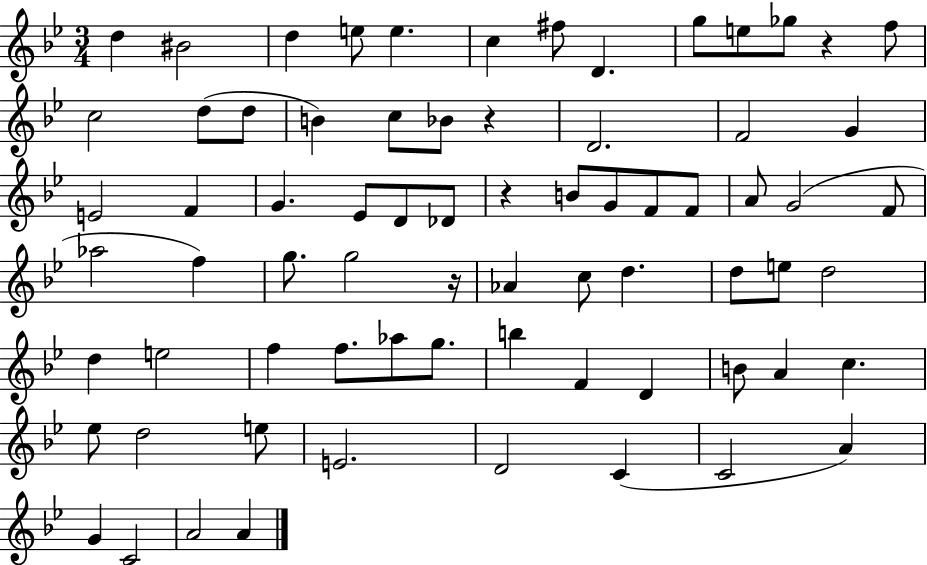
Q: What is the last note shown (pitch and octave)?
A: A4